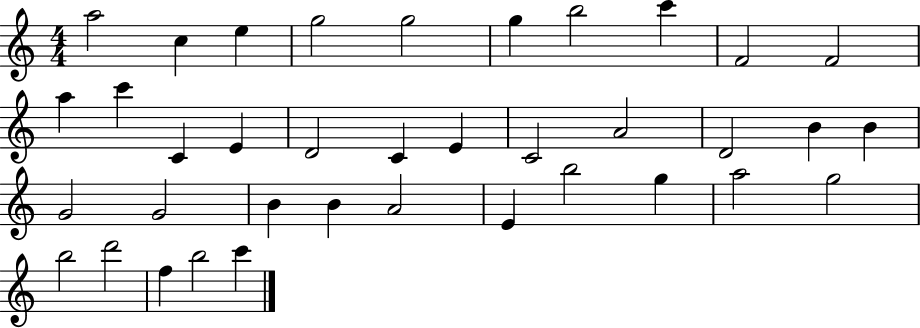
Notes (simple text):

A5/h C5/q E5/q G5/h G5/h G5/q B5/h C6/q F4/h F4/h A5/q C6/q C4/q E4/q D4/h C4/q E4/q C4/h A4/h D4/h B4/q B4/q G4/h G4/h B4/q B4/q A4/h E4/q B5/h G5/q A5/h G5/h B5/h D6/h F5/q B5/h C6/q